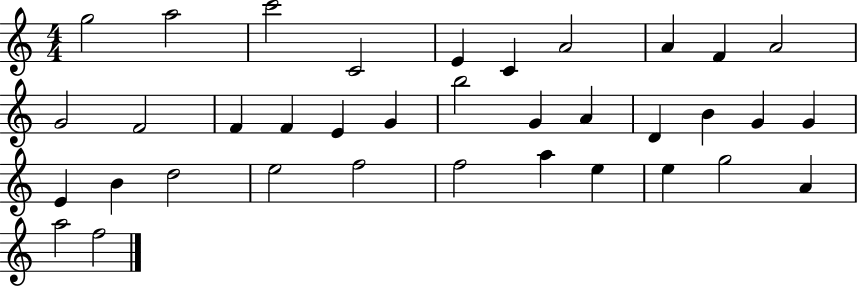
{
  \clef treble
  \numericTimeSignature
  \time 4/4
  \key c \major
  g''2 a''2 | c'''2 c'2 | e'4 c'4 a'2 | a'4 f'4 a'2 | \break g'2 f'2 | f'4 f'4 e'4 g'4 | b''2 g'4 a'4 | d'4 b'4 g'4 g'4 | \break e'4 b'4 d''2 | e''2 f''2 | f''2 a''4 e''4 | e''4 g''2 a'4 | \break a''2 f''2 | \bar "|."
}